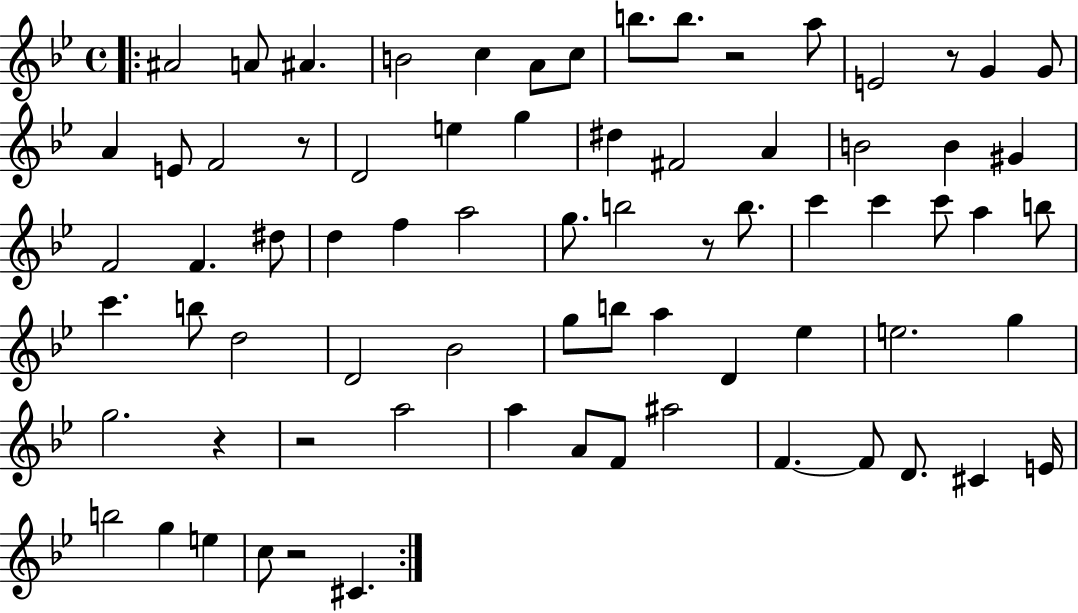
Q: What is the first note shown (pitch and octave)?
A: A#4